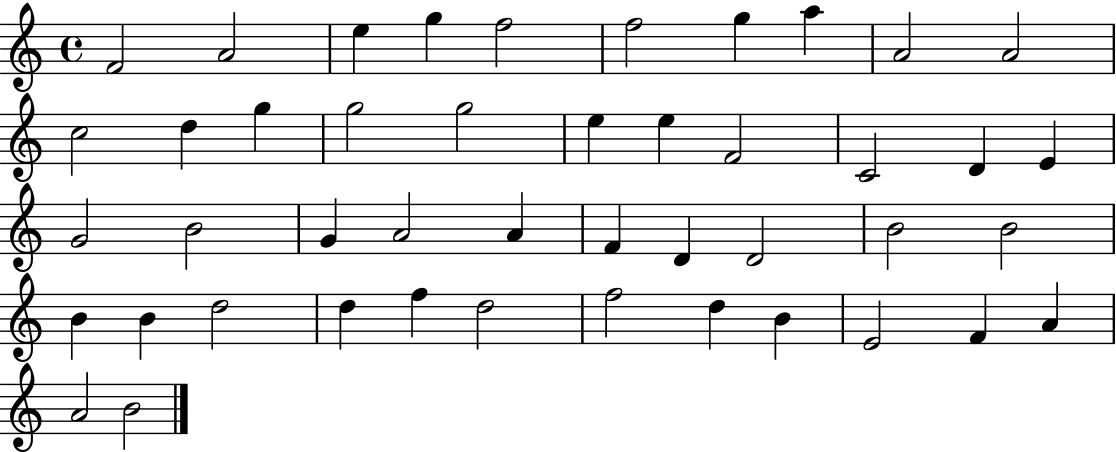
{
  \clef treble
  \time 4/4
  \defaultTimeSignature
  \key c \major
  f'2 a'2 | e''4 g''4 f''2 | f''2 g''4 a''4 | a'2 a'2 | \break c''2 d''4 g''4 | g''2 g''2 | e''4 e''4 f'2 | c'2 d'4 e'4 | \break g'2 b'2 | g'4 a'2 a'4 | f'4 d'4 d'2 | b'2 b'2 | \break b'4 b'4 d''2 | d''4 f''4 d''2 | f''2 d''4 b'4 | e'2 f'4 a'4 | \break a'2 b'2 | \bar "|."
}